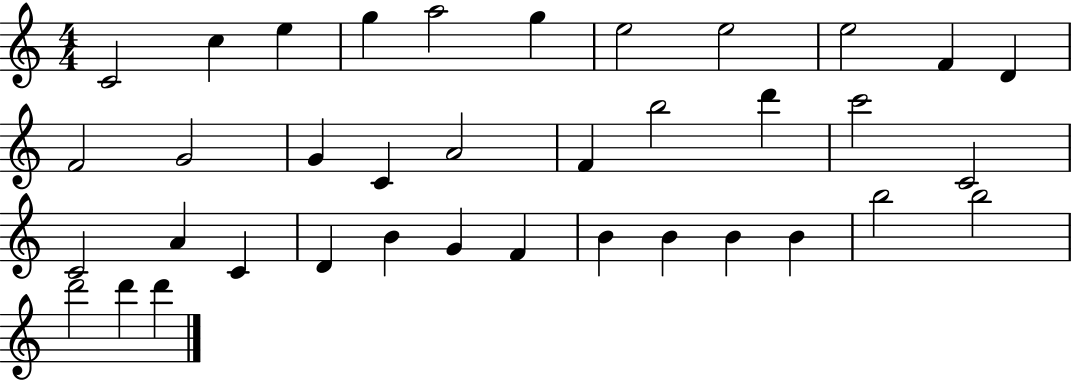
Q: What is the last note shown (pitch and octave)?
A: D6